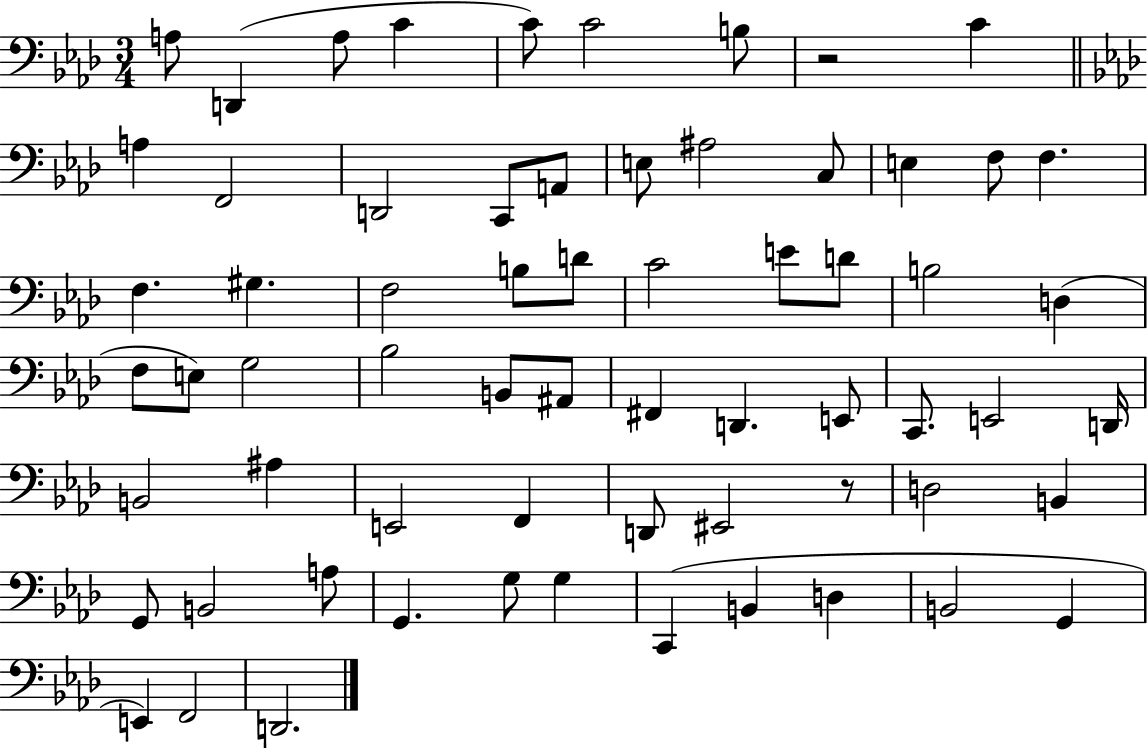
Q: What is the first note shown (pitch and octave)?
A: A3